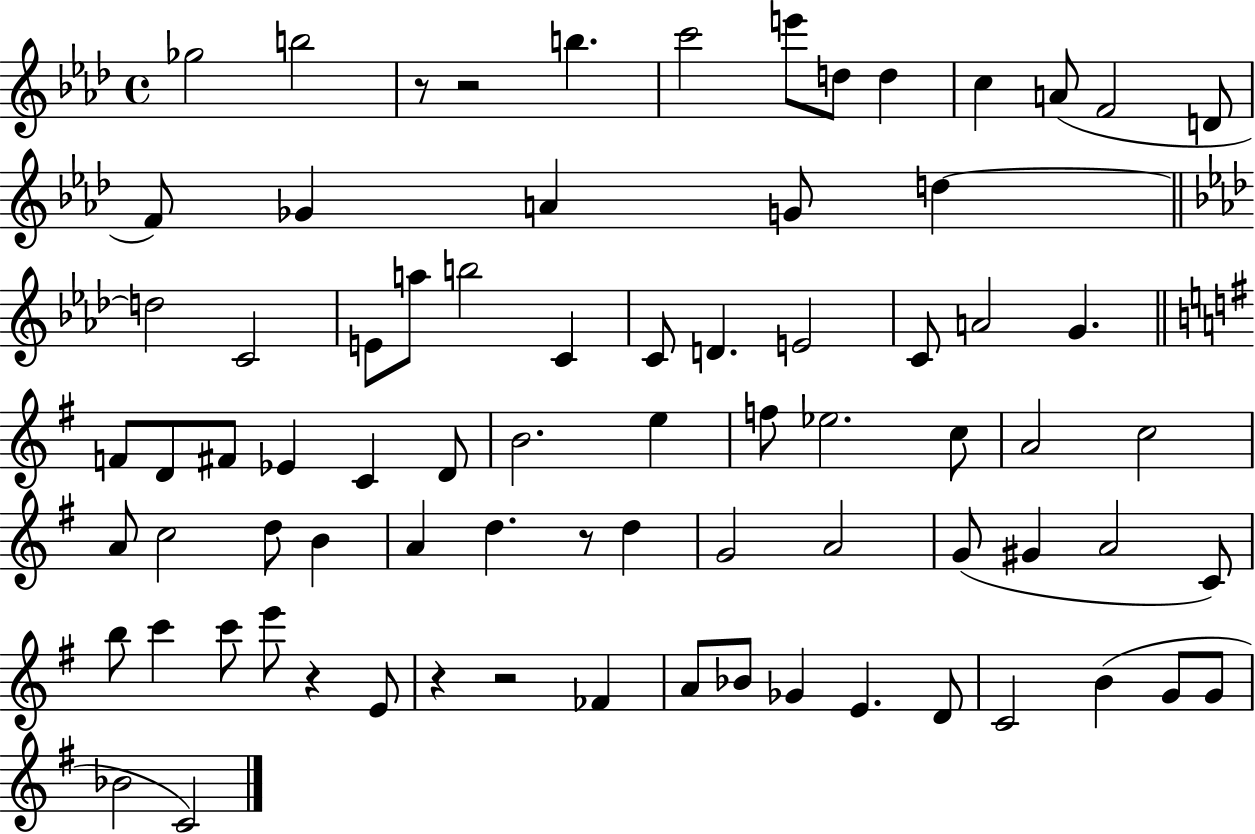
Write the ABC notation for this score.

X:1
T:
M:C
L:1/8
K:Ab
_g4 =b4 | z z4 =b3 | c'4 =e' =d =d2 | c2 (=A F4 =D |
F) _G2 =A2 =G =d2- ||
K:Ab
=d4 C4 | =E =a =b4 C2 | C =D3 =E4 | C =A4 G3 ||
K:G
=F D ^F _E2 C2 D | B6 e2 | =f _e6 c | A4 c4 |
A c4 d B2 | A2 d3 z d2 | G4 A4 | (G ^G2 A4 C) |
b c'2 c' e' z2 E | z2 z4 _F2 | A _B _G2 E3 D | C4 (B2 G G |
_B4 C4) |]